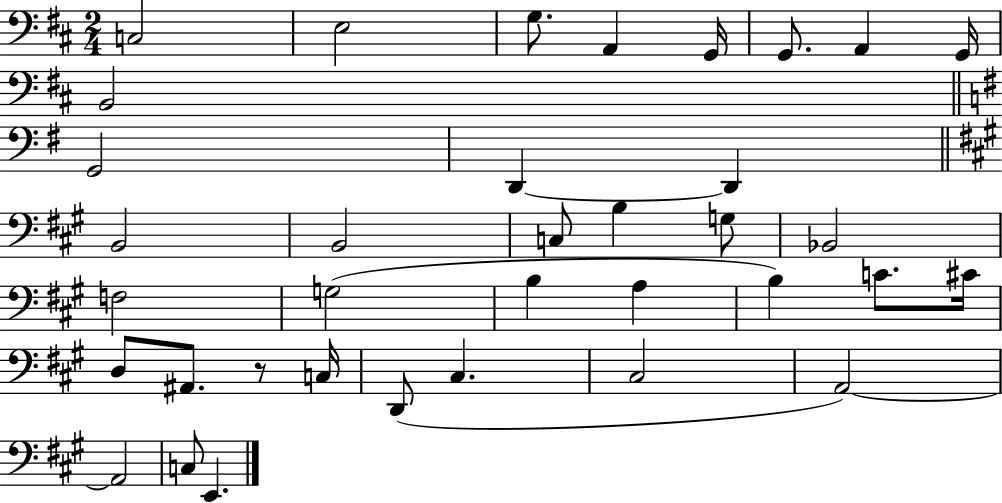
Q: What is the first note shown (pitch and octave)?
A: C3